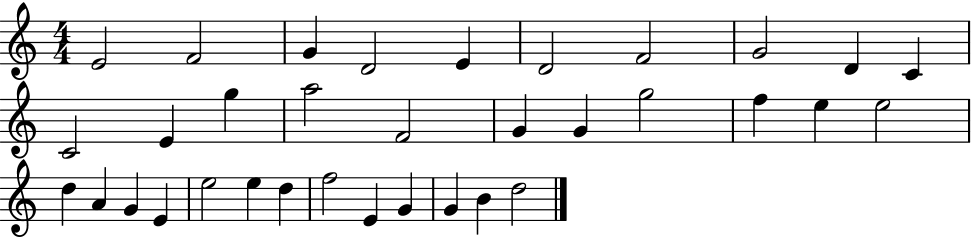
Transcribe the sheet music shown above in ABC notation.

X:1
T:
M:4/4
L:1/8
K:C
E4 F4 | G2 D4 E2 | D4 F4 | G4 D2 C2 |
C4 E2 g2 | a4 F4 | G2 G2 g4 | f2 e2 e4 |
d2 A2 G2 E2 | e4 e2 d2 | f4 E2 G2 | G2 B2 d4 |]